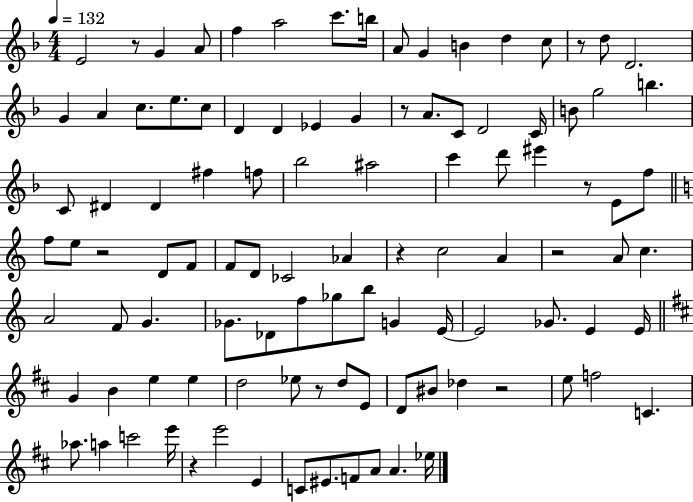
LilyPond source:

{
  \clef treble
  \numericTimeSignature
  \time 4/4
  \key f \major
  \tempo 4 = 132
  e'2 r8 g'4 a'8 | f''4 a''2 c'''8. b''16 | a'8 g'4 b'4 d''4 c''8 | r8 d''8 d'2. | \break g'4 a'4 c''8. e''8. c''8 | d'4 d'4 ees'4 g'4 | r8 a'8. c'8 d'2 c'16 | b'8 g''2 b''4. | \break c'8 dis'4 dis'4 fis''4 f''8 | bes''2 ais''2 | c'''4 d'''8 eis'''4 r8 e'8 f''8 | \bar "||" \break \key c \major f''8 e''8 r2 d'8 f'8 | f'8 d'8 ces'2 aes'4 | r4 c''2 a'4 | r2 a'8 c''4. | \break a'2 f'8 g'4. | ges'8. des'8 f''8 ges''8 b''8 g'4 e'16~ | e'2 ges'8. e'4 e'16 | \bar "||" \break \key d \major g'4 b'4 e''4 e''4 | d''2 ees''8 r8 d''8 e'8 | d'8 bis'8 des''4 r2 | e''8 f''2 c'4. | \break aes''8. a''4 c'''2 e'''16 | r4 e'''2 e'4 | c'8 eis'8. f'8 a'8 a'4. ees''16 | \bar "|."
}